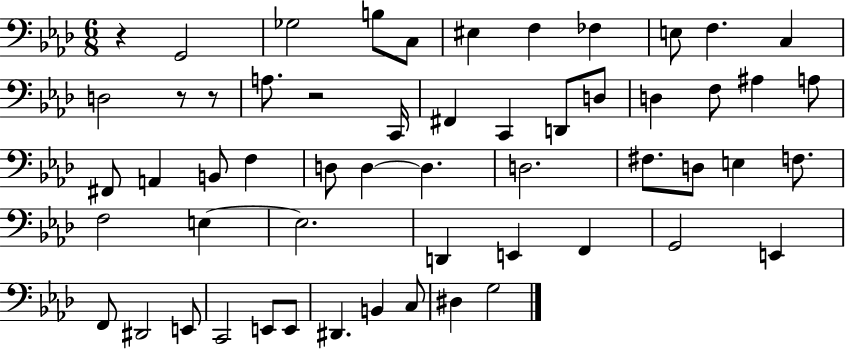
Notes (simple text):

R/q G2/h Gb3/h B3/e C3/e E#3/q F3/q Fb3/q E3/e F3/q. C3/q D3/h R/e R/e A3/e. R/h C2/s F#2/q C2/q D2/e D3/e D3/q F3/e A#3/q A3/e F#2/e A2/q B2/e F3/q D3/e D3/q D3/q. D3/h. F#3/e. D3/e E3/q F3/e. F3/h E3/q E3/h. D2/q E2/q F2/q G2/h E2/q F2/e D#2/h E2/e C2/h E2/e E2/e D#2/q. B2/q C3/e D#3/q G3/h